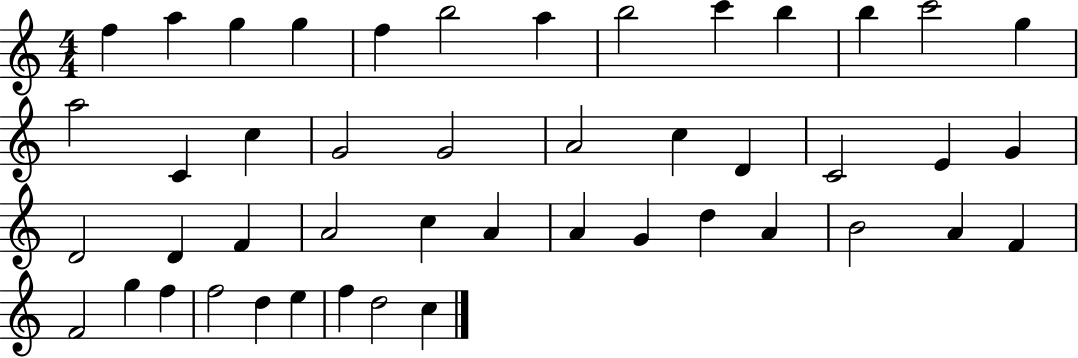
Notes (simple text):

F5/q A5/q G5/q G5/q F5/q B5/h A5/q B5/h C6/q B5/q B5/q C6/h G5/q A5/h C4/q C5/q G4/h G4/h A4/h C5/q D4/q C4/h E4/q G4/q D4/h D4/q F4/q A4/h C5/q A4/q A4/q G4/q D5/q A4/q B4/h A4/q F4/q F4/h G5/q F5/q F5/h D5/q E5/q F5/q D5/h C5/q